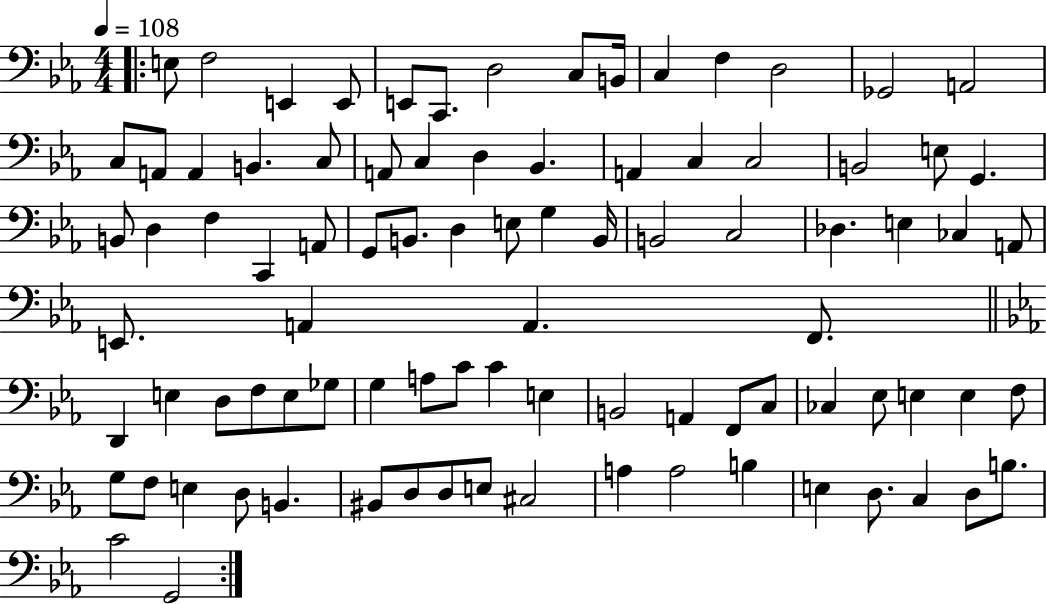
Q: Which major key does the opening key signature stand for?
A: Eb major